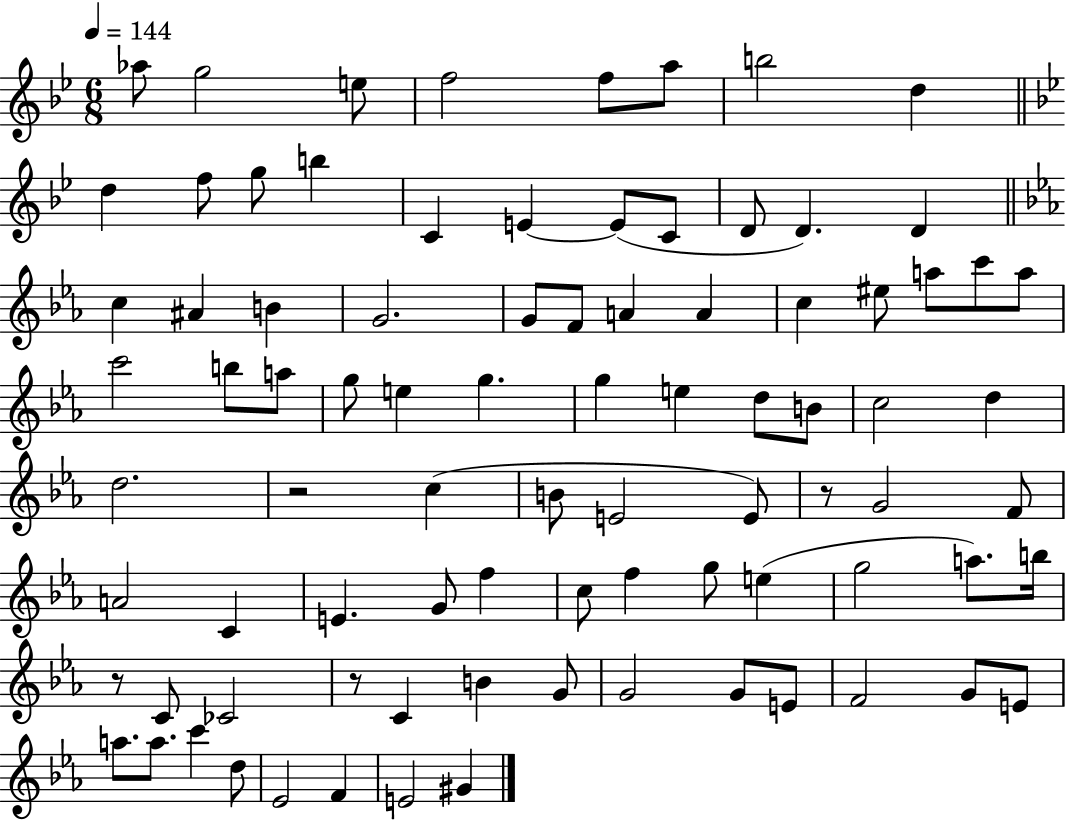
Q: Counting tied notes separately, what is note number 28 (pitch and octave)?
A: C5